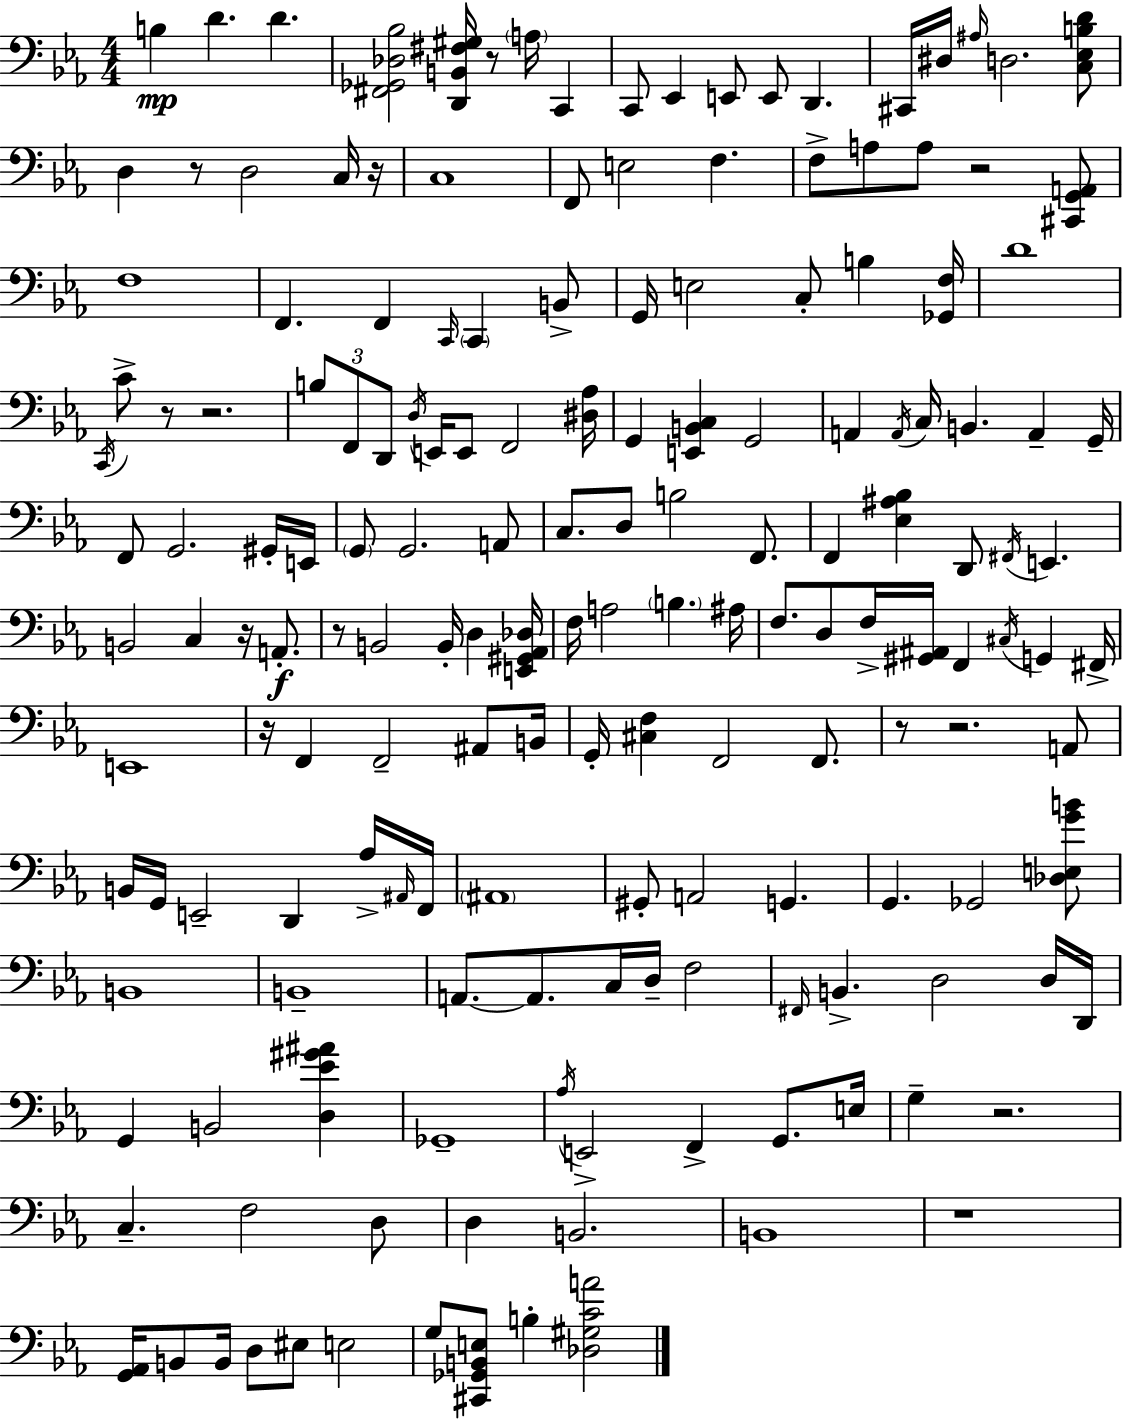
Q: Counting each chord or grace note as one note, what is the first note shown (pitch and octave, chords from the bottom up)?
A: B3